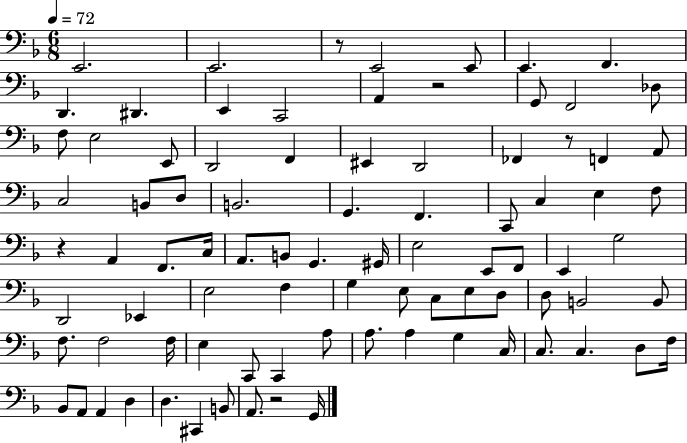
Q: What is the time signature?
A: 6/8